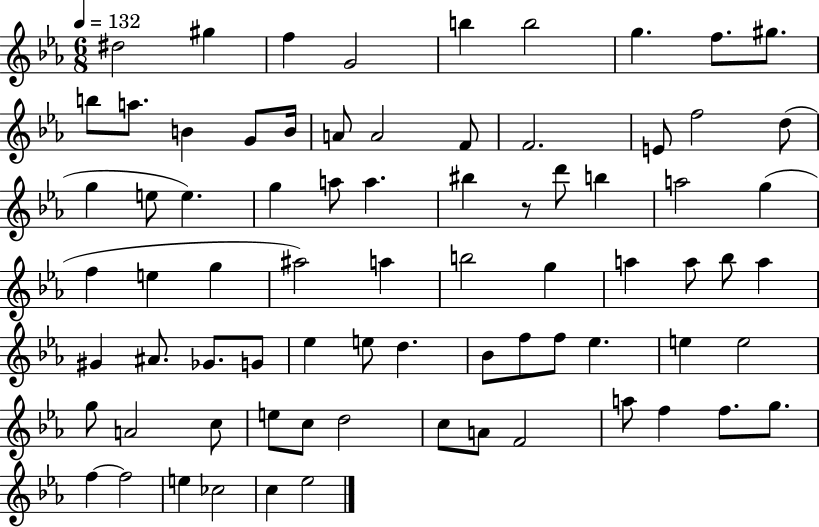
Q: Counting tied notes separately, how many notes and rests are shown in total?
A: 76